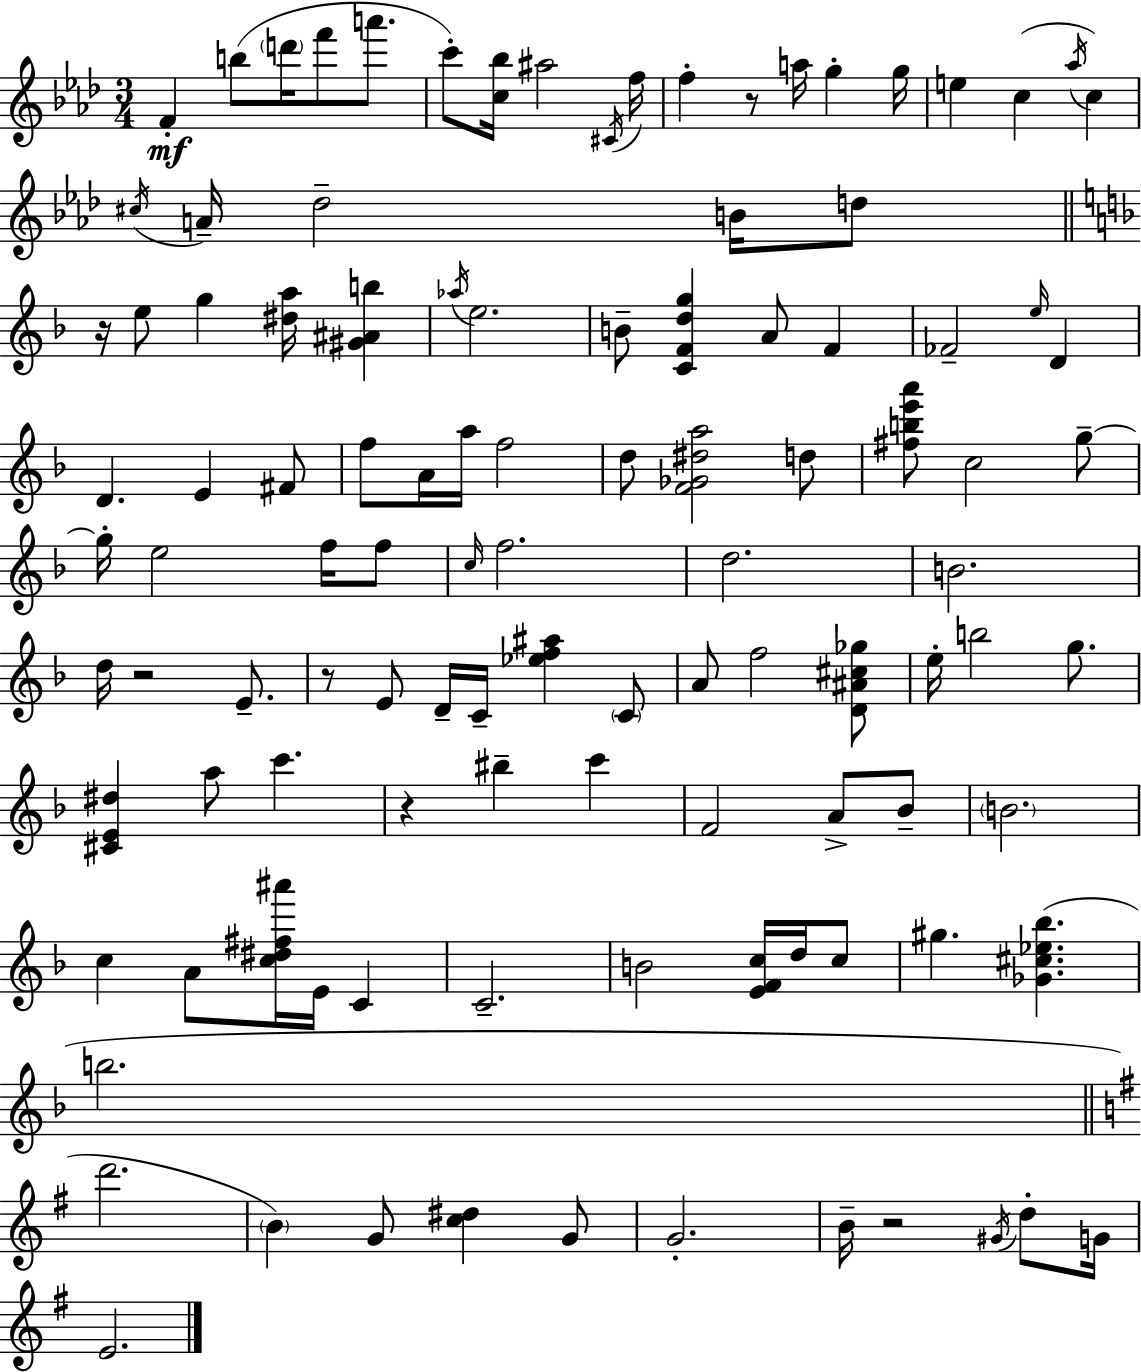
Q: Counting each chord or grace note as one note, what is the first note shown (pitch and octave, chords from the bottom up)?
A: F4